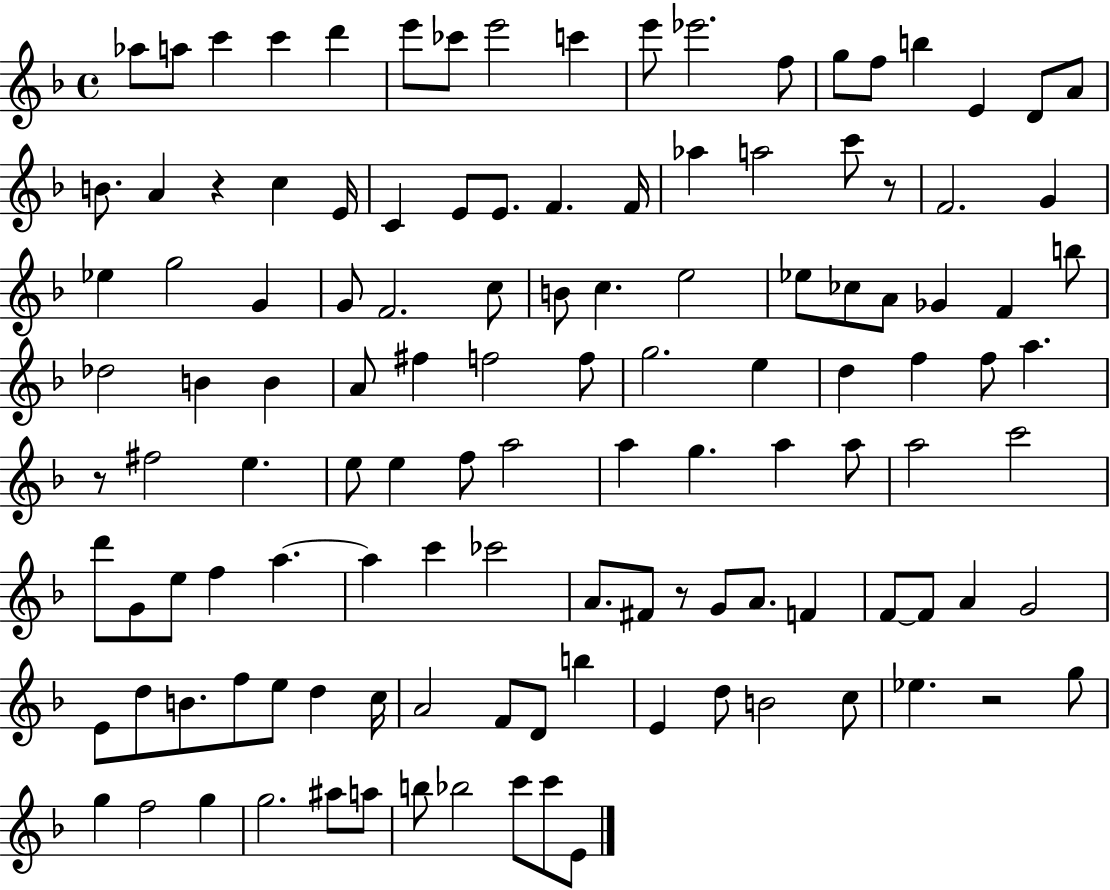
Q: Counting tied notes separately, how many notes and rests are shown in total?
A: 122